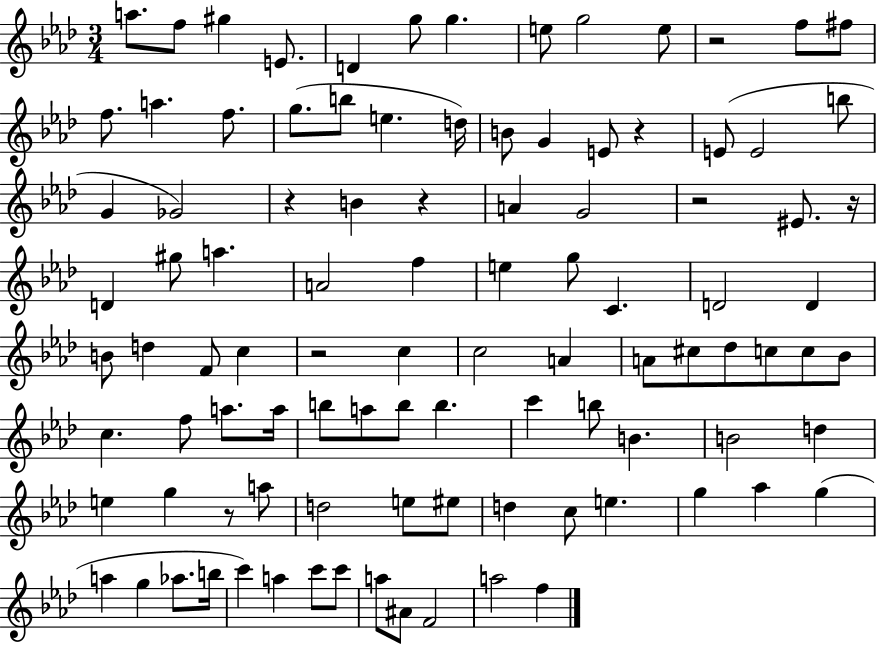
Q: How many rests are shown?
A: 8